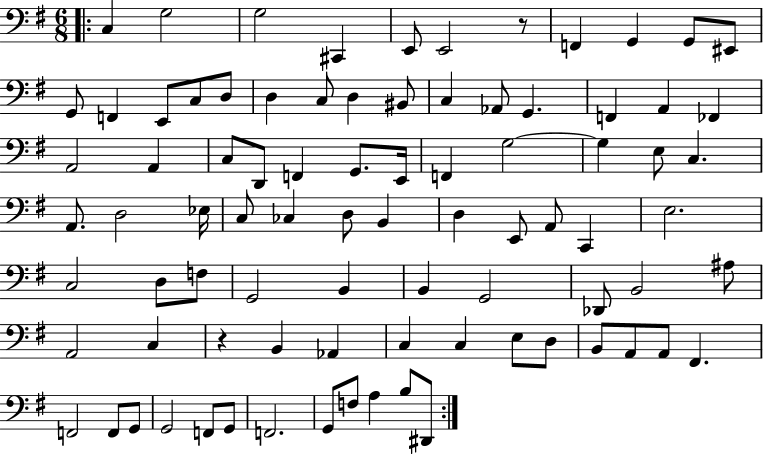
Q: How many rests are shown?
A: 2